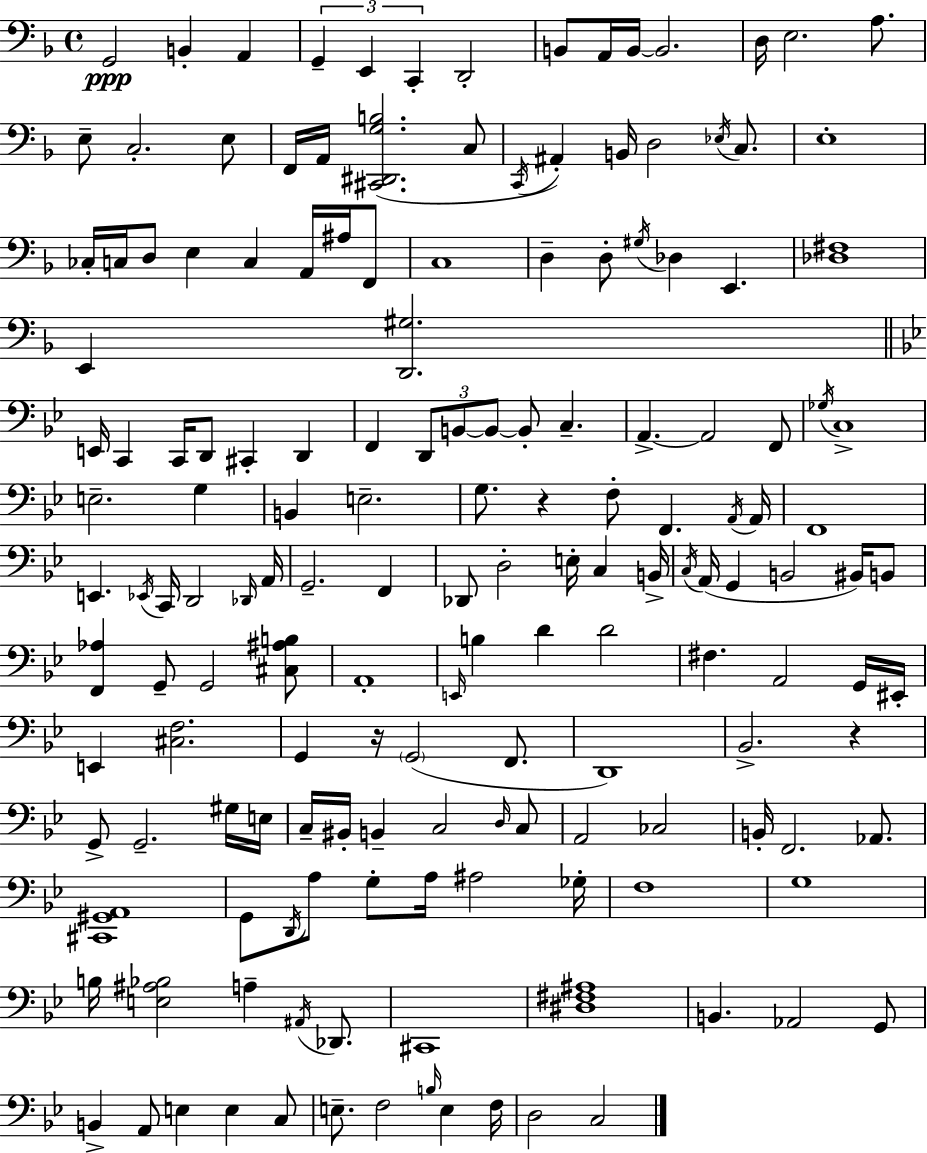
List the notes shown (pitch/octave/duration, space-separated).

G2/h B2/q A2/q 3(G2/q E2/q C2/q) D2/h B2/e A2/s B2/s B2/h. D3/s E3/h. A3/e. E3/e C3/h. E3/e F2/s A2/s [C#2,D#2,G3,B3]/h. C3/e {C2/s} A#2/q B2/s D3/h {Eb3/s} C3/e. E3/w Cb3/s C3/s D3/e E3/q C3/q A2/s A#3/s F2/e C3/w D3/q D3/e {G#3/s} Db3/q E2/q. [Db3,F#3]/w E2/q [D2,G#3]/h. E2/s C2/q C2/s D2/e C#2/q D2/q F2/q 3(D2/e B2/e B2/e) B2/e C3/q. A2/q. A2/h F2/e {Gb3/s} C3/w E3/h. G3/q B2/q E3/h. G3/e. R/q F3/e F2/q. {A2/s} A2/s F2/w E2/q. {Eb2/s} C2/s D2/h {Db2/s} A2/s G2/h. F2/q Db2/e D3/h E3/s C3/q B2/s {C3/s} A2/s G2/q B2/h B#2/s B2/e [F2,Ab3]/q G2/e G2/h [C#3,A#3,B3]/e A2/w {E2/s} B3/q D4/q D4/h F#3/q. A2/h G2/s E#2/s E2/q [C#3,F3]/h. G2/q R/s G2/h F2/e. D2/w Bb2/h. R/q G2/e G2/h. G#3/s E3/s C3/s B#2/s B2/q C3/h {D3/s} C3/e A2/h Cb3/h B2/s F2/h. Ab2/e. [C#2,G#2,A2]/w G2/e {D2/s} A3/e G3/e A3/s A#3/h Gb3/s F3/w G3/w B3/s [E3,A#3,Bb3]/h A3/q {A#2/s} Db2/e. C#2/w [D#3,F#3,A#3]/w B2/q. Ab2/h G2/e B2/q A2/e E3/q E3/q C3/e E3/e. F3/h {B3/s} E3/q F3/s D3/h C3/h